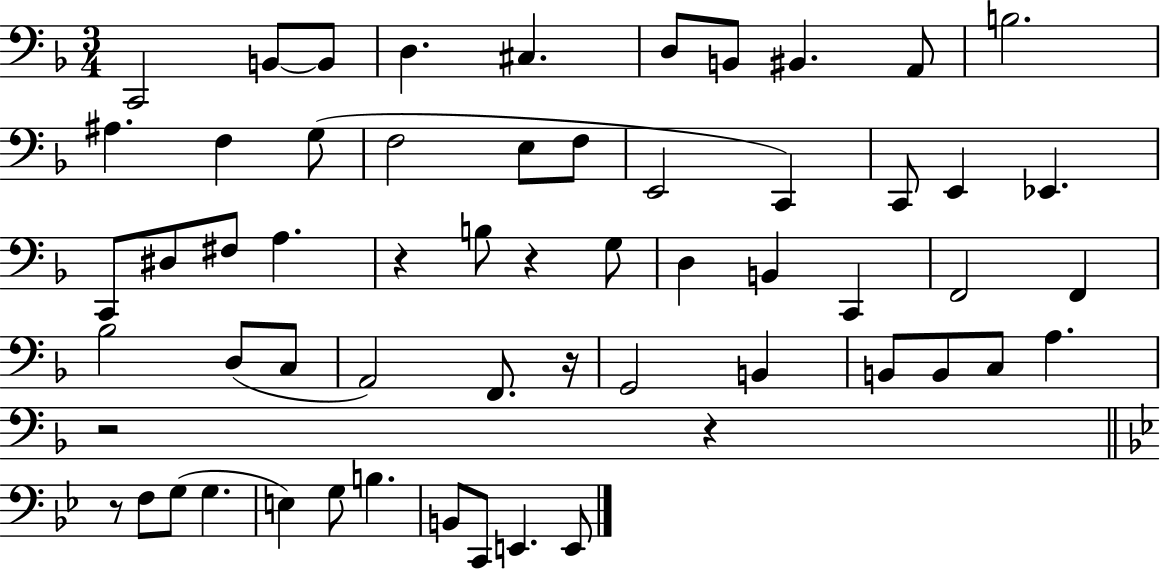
X:1
T:
M:3/4
L:1/8
K:F clef=bass
C,,4 =B,,- =B,, | D,3 ^C,3 | D, =B,, ^B,,3 A,, | =B,6 |
^A,3 F,2 (G, | F,4 E, F, | E,,4 C,,2) | C,, E,,2 _E,,3 |
C,, ^D, ^F, A,3 | z2 =B, z2 G, | D,2 =B,,2 C,,2 | F,,4 F,,2 |
B,4 (D, C, | A,,4) F,,3/2 z/2 | G,,4 =B,,2 | =B,, =B,, C, A,3 |
z4 z2 ||
K:Bb clef=bass
z F, (G, G,3 | =E,2) G, =B,3 | =B,, C,, =E,,3 =E,, |]